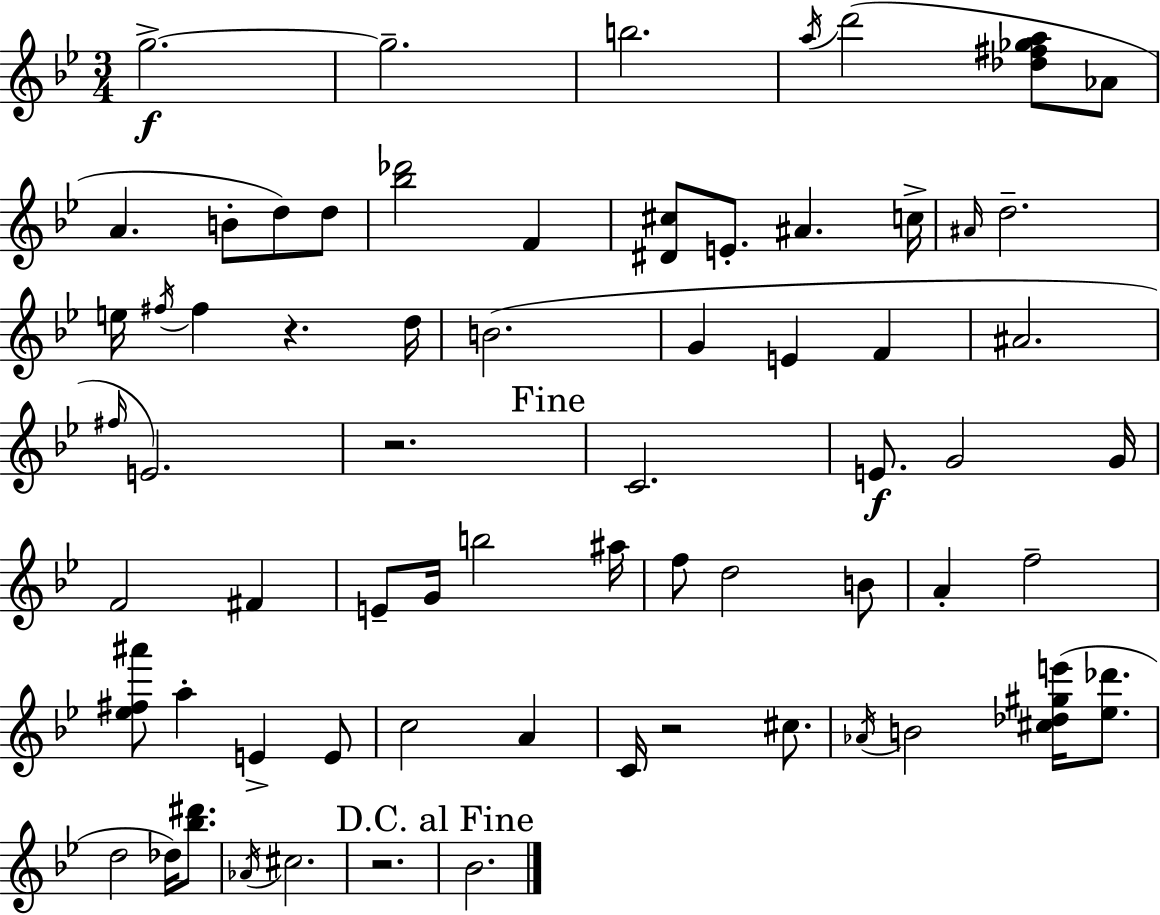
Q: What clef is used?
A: treble